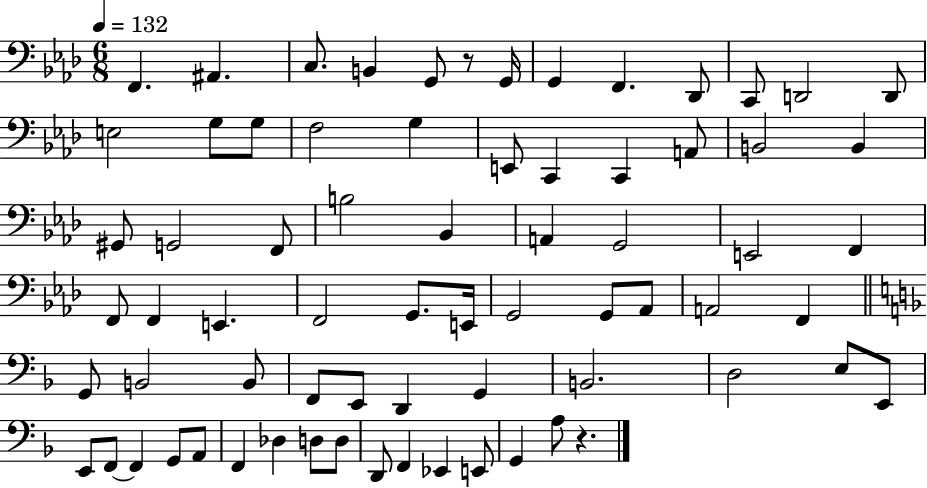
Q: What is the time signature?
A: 6/8